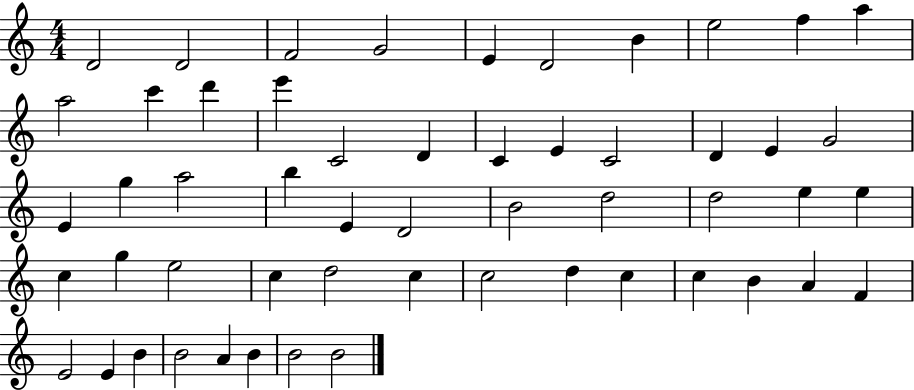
{
  \clef treble
  \numericTimeSignature
  \time 4/4
  \key c \major
  d'2 d'2 | f'2 g'2 | e'4 d'2 b'4 | e''2 f''4 a''4 | \break a''2 c'''4 d'''4 | e'''4 c'2 d'4 | c'4 e'4 c'2 | d'4 e'4 g'2 | \break e'4 g''4 a''2 | b''4 e'4 d'2 | b'2 d''2 | d''2 e''4 e''4 | \break c''4 g''4 e''2 | c''4 d''2 c''4 | c''2 d''4 c''4 | c''4 b'4 a'4 f'4 | \break e'2 e'4 b'4 | b'2 a'4 b'4 | b'2 b'2 | \bar "|."
}